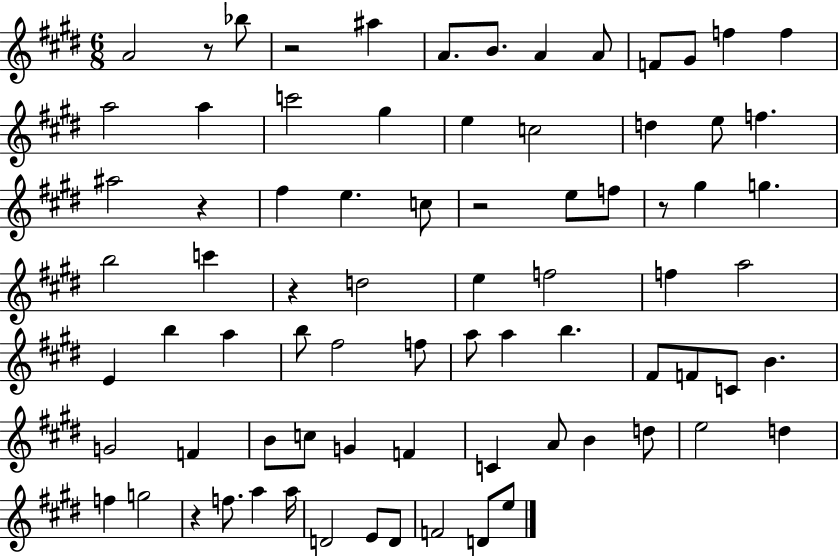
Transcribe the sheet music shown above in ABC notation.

X:1
T:
M:6/8
L:1/8
K:E
A4 z _b | z4 ^a2 | A3/2 B3/2 A2 A | =F G =f2 =f2 |
a4 a2 | =c'4 g2 | e2 =c4 | =d2 e =f3 |
^a4 z2 | f2 e3 =c | z4 e =f | z g2 =g3 |
b4 =c'2 | z2 =d4 | e2 =f4 | =f2 a4 |
E2 b2 a2 | b f4 =f | a a2 b3 | F =F =C B3 |
=G4 =F2 | B =c =G2 =F2 | =C2 A B2 =d | e4 =d2 |
=f2 =g4 | z2 =f3/2 a2 a/2 | =D4 E =D | =F4 =D e |]